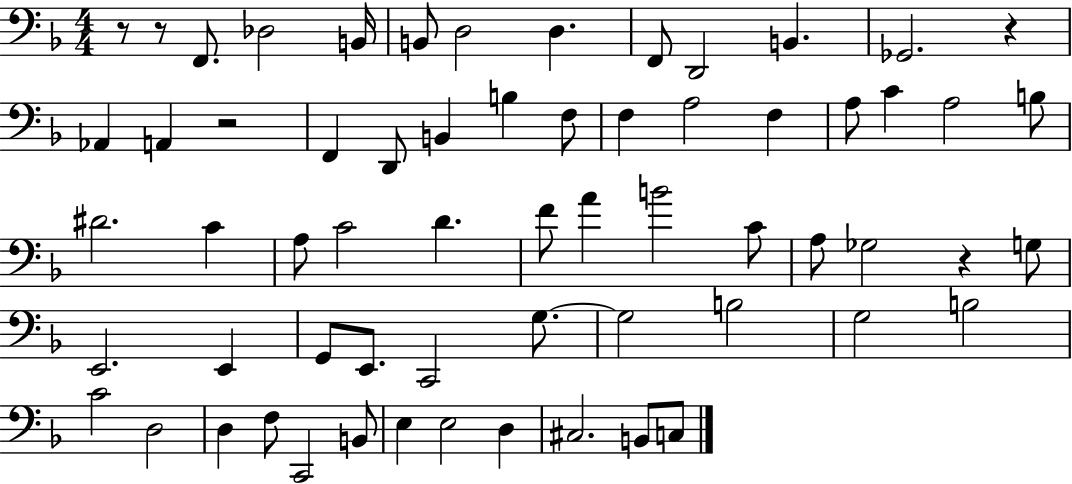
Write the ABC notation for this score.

X:1
T:
M:4/4
L:1/8
K:F clef=bass
z z F,,3/2 _D,4 =B,,/2 | =B,, D,4 D,3 | F,, D,,4 =B,,3 | _G,,6 z2 |
_A,,2 =A,,2 z4 | F,,2 D,, =B,,2 =B,2 F, | F,2 A,4 F,2 | A, C2 A,4 =B, |
^D6 C2 | A, C4 D3 | F A2 =B4 C | A, _G,4 z2 =G, |
E,,6 E,,2 | G,, E,,3/2 C,,4 G,3/2- | G,4 =B,4 | G,4 =B,4 |
C4 D,4 | D,2 F, C,,4 =B,, | E,2 E,4 D,2 | ^C,6 =B,, =C, |]